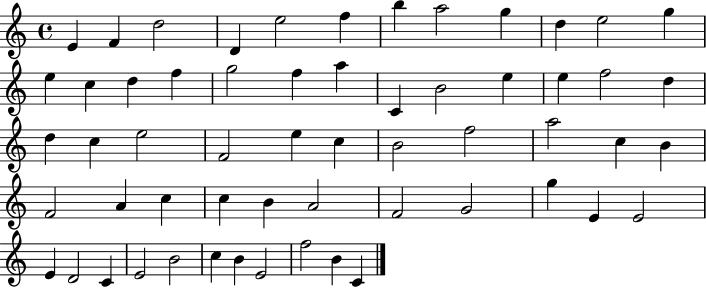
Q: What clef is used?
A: treble